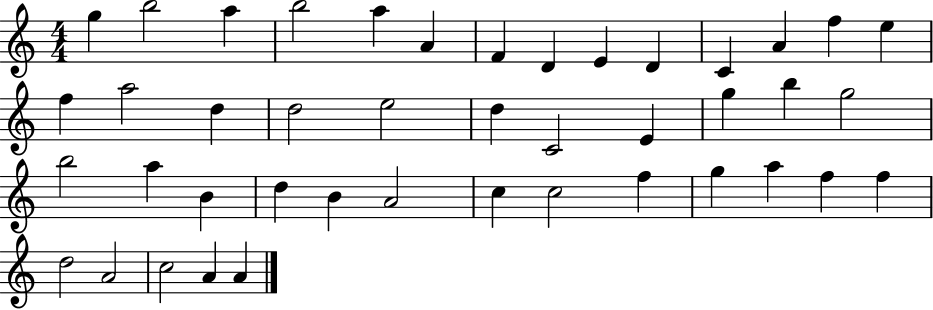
G5/q B5/h A5/q B5/h A5/q A4/q F4/q D4/q E4/q D4/q C4/q A4/q F5/q E5/q F5/q A5/h D5/q D5/h E5/h D5/q C4/h E4/q G5/q B5/q G5/h B5/h A5/q B4/q D5/q B4/q A4/h C5/q C5/h F5/q G5/q A5/q F5/q F5/q D5/h A4/h C5/h A4/q A4/q